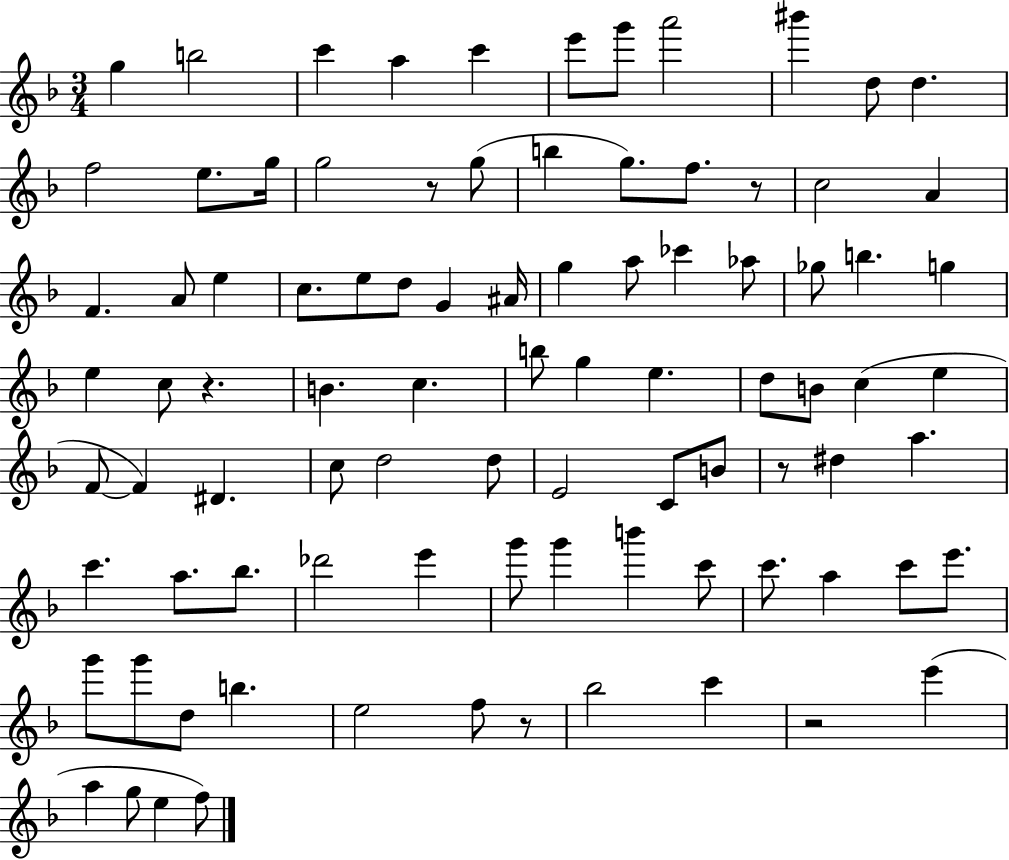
X:1
T:
M:3/4
L:1/8
K:F
g2 =b4 | c'2 a2 c'2 | e' g' a'4 | ^b'2 d d3 |
f4 e3/2 g/2 | g4 z (g | =b2 g3/2) f3/2 z | c4 A2 |
F3 A e2 | c3/2 e d G2 ^A/2 | g2 a _c'2 _a | _g =b3 =g2 |
e2 c z3 | =B3 c3 | =b g2 e3 | d =B (c2 e2 |
F- F2) ^D3 | c d4 d | E4 C =B | z ^d2 a3 |
c'3 a3/2 b3/2 | _d'4 e'2 | g' g'2 =b'2 c' | c'3/2 a2 c' e'3/2 |
g' g' d =b3 | e4 f z | b4 c'2 | z4 (e'2 |
a2 g e2 f) |]